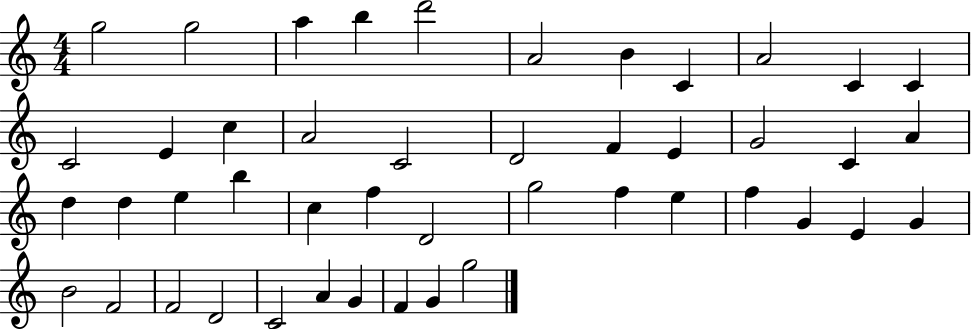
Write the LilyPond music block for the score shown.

{
  \clef treble
  \numericTimeSignature
  \time 4/4
  \key c \major
  g''2 g''2 | a''4 b''4 d'''2 | a'2 b'4 c'4 | a'2 c'4 c'4 | \break c'2 e'4 c''4 | a'2 c'2 | d'2 f'4 e'4 | g'2 c'4 a'4 | \break d''4 d''4 e''4 b''4 | c''4 f''4 d'2 | g''2 f''4 e''4 | f''4 g'4 e'4 g'4 | \break b'2 f'2 | f'2 d'2 | c'2 a'4 g'4 | f'4 g'4 g''2 | \break \bar "|."
}